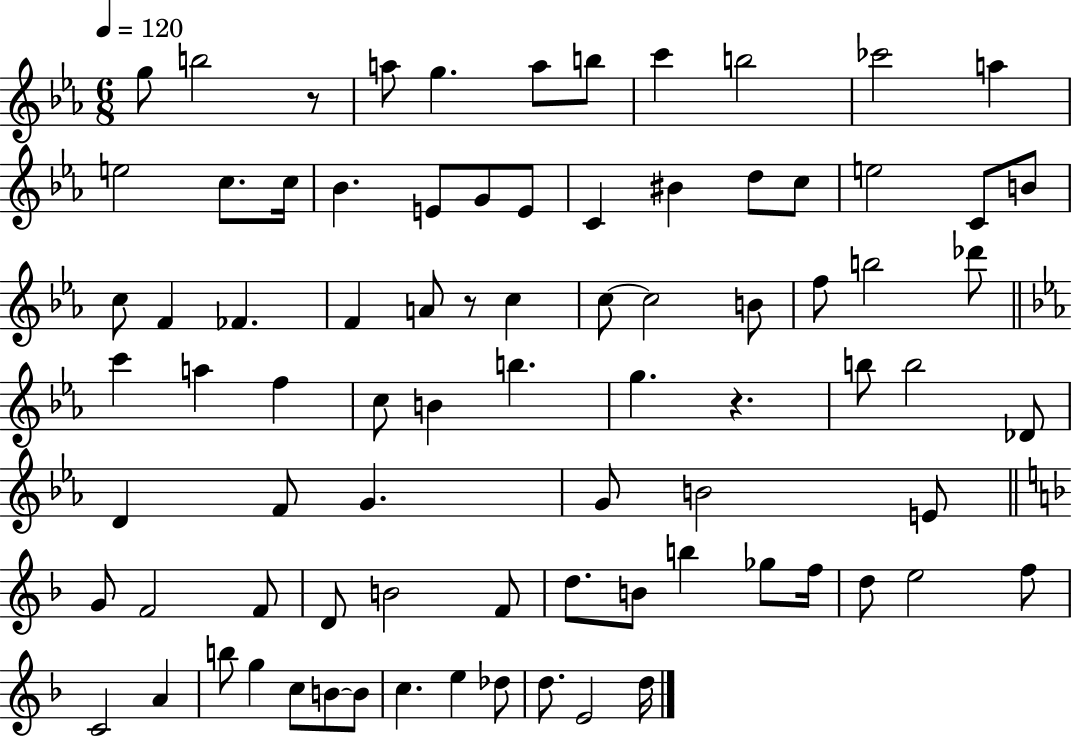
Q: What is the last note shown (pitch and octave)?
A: D5